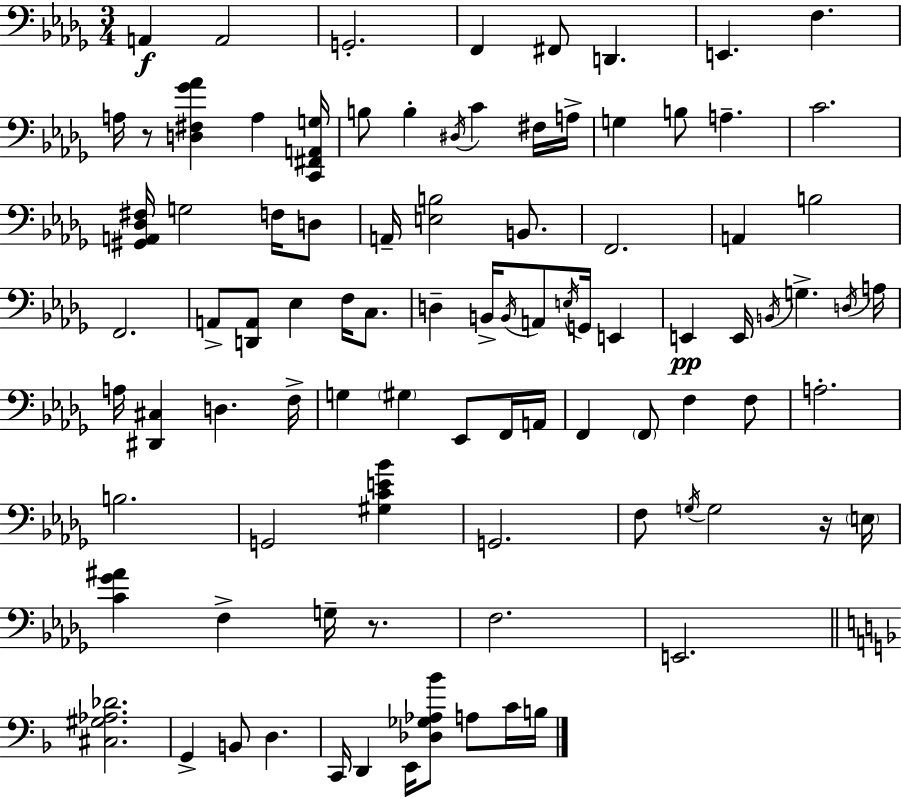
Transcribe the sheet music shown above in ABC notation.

X:1
T:
M:3/4
L:1/8
K:Bbm clef=bass
!f!=A,,2 =A,,4 | .=G,,6 | F,,2 ^F,, =D,,3 | =E,,3 F,3 |
=A,/2 z [=D,^F,G_A]2 =A,2 [C,,^F,,=A,,=G,]/2 | =B, .=B,2 {/^D,/2} C2 ^F,/2 !accent!=A,/2 | =G,2 =B, !tenuto!=A,3 | C6 |
[^G,,=A,,D,^F,]/2 =G,4 =F,/2 =D, | !tenuto!=A,,/2 [=E,=B,]4 =B,,3/2 | F,,6 | =A,,2 =B,4 |
F,,6 | !accent!=A,, [=D,,=A,,] E,2 F,/2 C,3/2 | !tenuto!=D,2 !accent!=B,,/2 {/=B,,/2} =A,, {/=E,/2} =G,,/2 =E,,2 | !pp!=E,,2 =E,,/2 {/=B,,/2} !accent!=G,3 {/=D,/2} =A,/2 |
=A,/2 [^D,,^C,]2 =D,3 !accent!F,/2 | =G,2 ^G,2 E,, F,,/2 =A,,/2 | F,,2 F,, F,2 F, | .=A,6 |
=B,6 | =G,,4 [^G,C=EB]2 | =G,,6 | F, {/=G,/2} =G,4 z/2 =E,/2 |
[CG^A]2 !accent!F,2 !tenuto!=G,/2 z3/2 | F,6 | =E,,6 ||
K:F clef=bass
[^C,^G,_A,_D]6 | !accent!G,,2 =B,, D,3 | C,,/2 D,,2 E,,/2 [_D,_G,_A,B] =A, C/2 =B,/2 |]